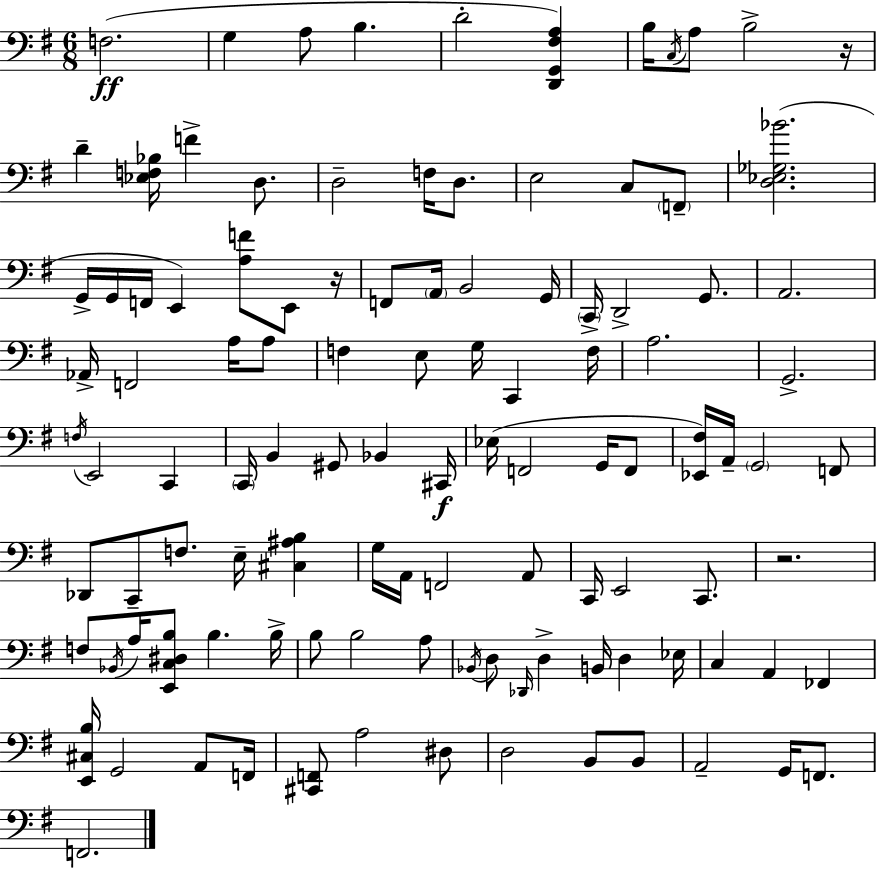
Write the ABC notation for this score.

X:1
T:
M:6/8
L:1/8
K:Em clef=bass
(!ff!=F,6 | G,2 A, B,3 | .D4 [D,,G,,F,A,]2) | B,/2 {/C,/2} A, !accent!B,4 z/2 |
!tenuto!D2 [_E,=F,_B,]/2 !accent!=F2 D,3/2 | !tenuto!D,4 =F,/2 D,3/2 | E,4 C, !tenuto!=F,, | ([D,_E,_G,_B]6 |
!accent!G,,/2 G,,/2 =F,,/2 E,,2) [A,=F] E,, z/2 | =F,, A,,/2 B,,4 G,,/2 | !accent!C,,/2 !accent!D,,4 G,,3/2 | A,,6 |
!accent!_A,,/2 =F,,4 =A,/2 =A, | =F,2 E, G,/2 C,,2 =F,/2 | A,6 | !accent!G,,6 |
{/=F,/2} E,,4 C,,2 | C,,/2 B,,2 ^G,, _B,,2 !f!^C,,/2 | (_E,/2 =F,,4 G,,/2 =F,, | [_E,,F,]/2) !tenuto!A,,/2 G,,4 =F,, |
_D,, !tenuto!C,, =F,3/2 !tenuto!E,/2 [^C,^A,B,]2 | G,/2 A,,/2 =F,,4 A,, | C,,/2 E,,4 C,,3/2 | z6 |
=F, {/_B,,/2} A,/2 [E,,C,^D,=B,] =B,3 !accent!=B,/2 | B, B,4 A, | {/_B,,/2} D, {_D,,/2} !accent!=D,2 =B,,/2 =D,2 _E,/2 | C,2 A,,2 _F,,2 |
[E,,^C,B,]/2 G,,4 A,, =F,,/2 | [^C,,=F,,] A,4 ^D, | D,4 B,, B,, | !tenuto!A,,4 G,,/2 =F,,3/2 |
=F,,6 |]